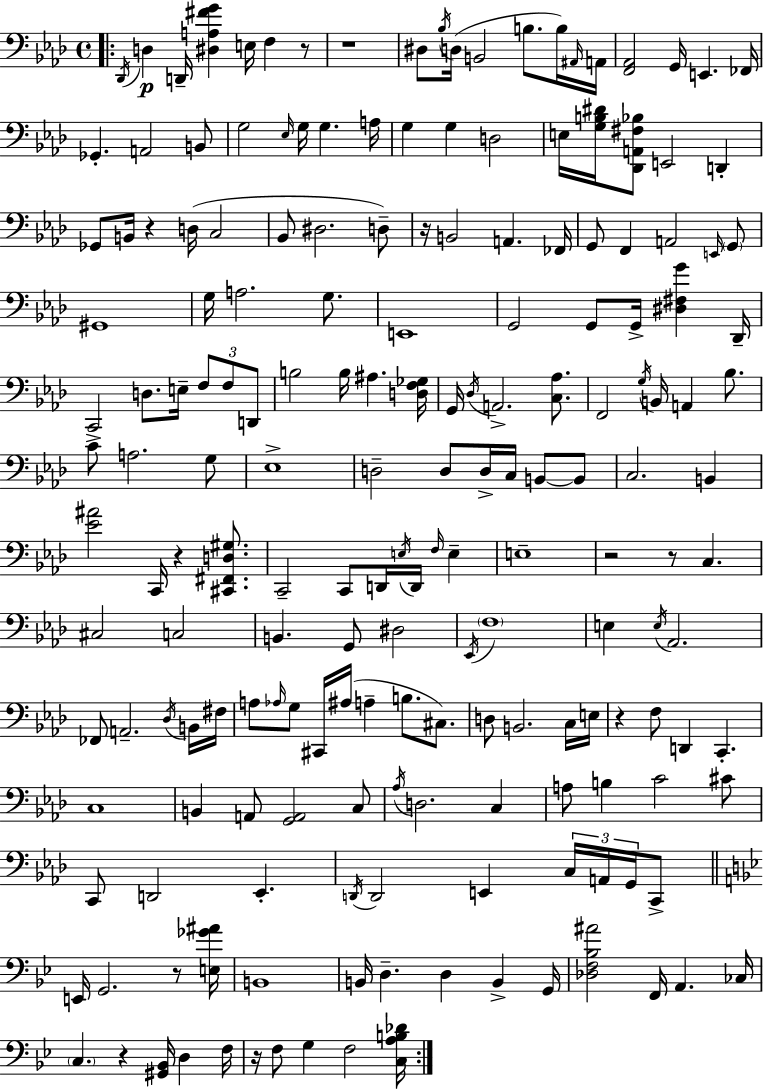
{Db2/s} D3/q D2/s [D#3,A3,F#4,G4]/q E3/s F3/q R/e R/w D#3/e {Bb3/s} D3/s B2/h B3/e. B3/s {A#2/s} A2/s [F2,Ab2]/h G2/s E2/q. Fb2/s Gb2/q. A2/h B2/e G3/h {Eb3/s} G3/s G3/q. A3/s G3/q G3/q D3/h E3/s [G3,B3,D#4]/s [Db2,A2,F#3,Bb3]/e E2/h D2/q Gb2/e B2/s R/q D3/s C3/h Bb2/e D#3/h. D3/e R/s B2/h A2/q. Fb2/s G2/e F2/q A2/h {E2/s} G2/e G#2/w G3/s A3/h. G3/e. E2/w G2/h G2/e G2/s [D#3,F#3,G4]/q Db2/s C2/h D3/e. E3/s 3(F3/e F3/e D2/e) B3/h B3/s A#3/q. [D3,F3,Gb3]/s G2/s {Db3/s} A2/h. [C3,Ab3]/e. F2/h {G3/s} B2/s A2/q Bb3/e. C4/e A3/h. G3/e Eb3/w D3/h D3/e D3/s C3/s B2/e B2/e C3/h. B2/q [Eb4,A#4]/h C2/s R/q [C#2,F#2,D3,G#3]/e. C2/h C2/e D2/s {E3/s} D2/s {F3/s} E3/q E3/w R/h R/e C3/q. C#3/h C3/h B2/q. G2/e D#3/h {Eb2/s} F3/w E3/q {E3/s} Ab2/h. Fb2/e A2/h. {Db3/s} B2/s F#3/s A3/e {Ab3/s} G3/e C#2/s A#3/s A3/q B3/e. C#3/e. D3/e B2/h. C3/s E3/s R/q F3/e D2/q C2/q. C3/w B2/q A2/e [G2,A2]/h C3/e {Ab3/s} D3/h. C3/q A3/e B3/q C4/h C#4/e C2/e D2/h Eb2/q. {D2/s} D2/h E2/q 3(C3/s A2/s G2/s) C2/e E2/s G2/h. R/e [E3,Gb4,A#4]/s B2/w B2/s D3/q. D3/q B2/q G2/s [Db3,F3,Bb3,A#4]/h F2/s A2/q. Cb3/s C3/q. R/q [G#2,Bb2]/s D3/q F3/s R/s F3/e G3/q F3/h [C3,A3,B3,Db4]/s